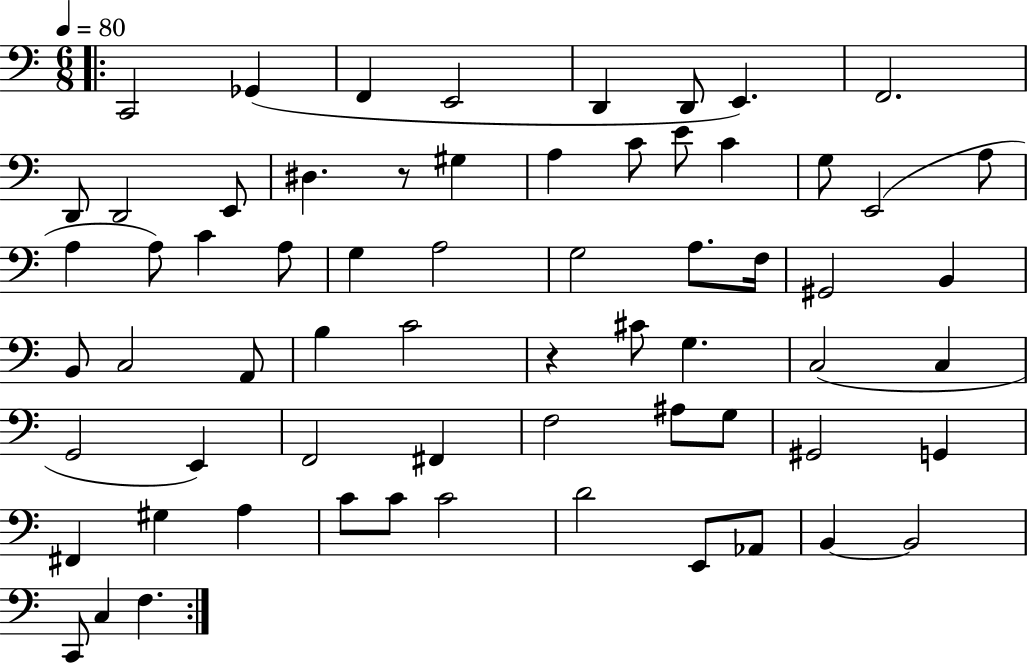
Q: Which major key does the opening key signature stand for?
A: C major